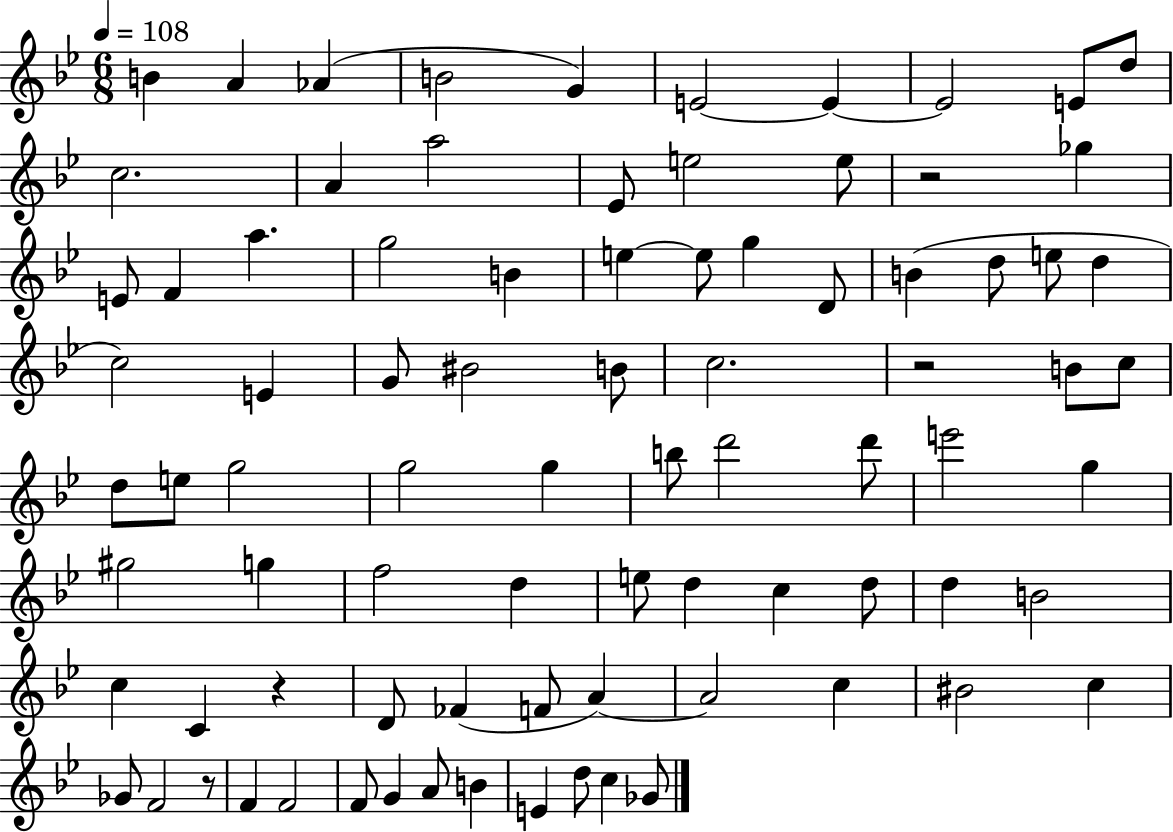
B4/q A4/q Ab4/q B4/h G4/q E4/h E4/q E4/h E4/e D5/e C5/h. A4/q A5/h Eb4/e E5/h E5/e R/h Gb5/q E4/e F4/q A5/q. G5/h B4/q E5/q E5/e G5/q D4/e B4/q D5/e E5/e D5/q C5/h E4/q G4/e B#4/h B4/e C5/h. R/h B4/e C5/e D5/e E5/e G5/h G5/h G5/q B5/e D6/h D6/e E6/h G5/q G#5/h G5/q F5/h D5/q E5/e D5/q C5/q D5/e D5/q B4/h C5/q C4/q R/q D4/e Fb4/q F4/e A4/q A4/h C5/q B#4/h C5/q Gb4/e F4/h R/e F4/q F4/h F4/e G4/q A4/e B4/q E4/q D5/e C5/q Gb4/e